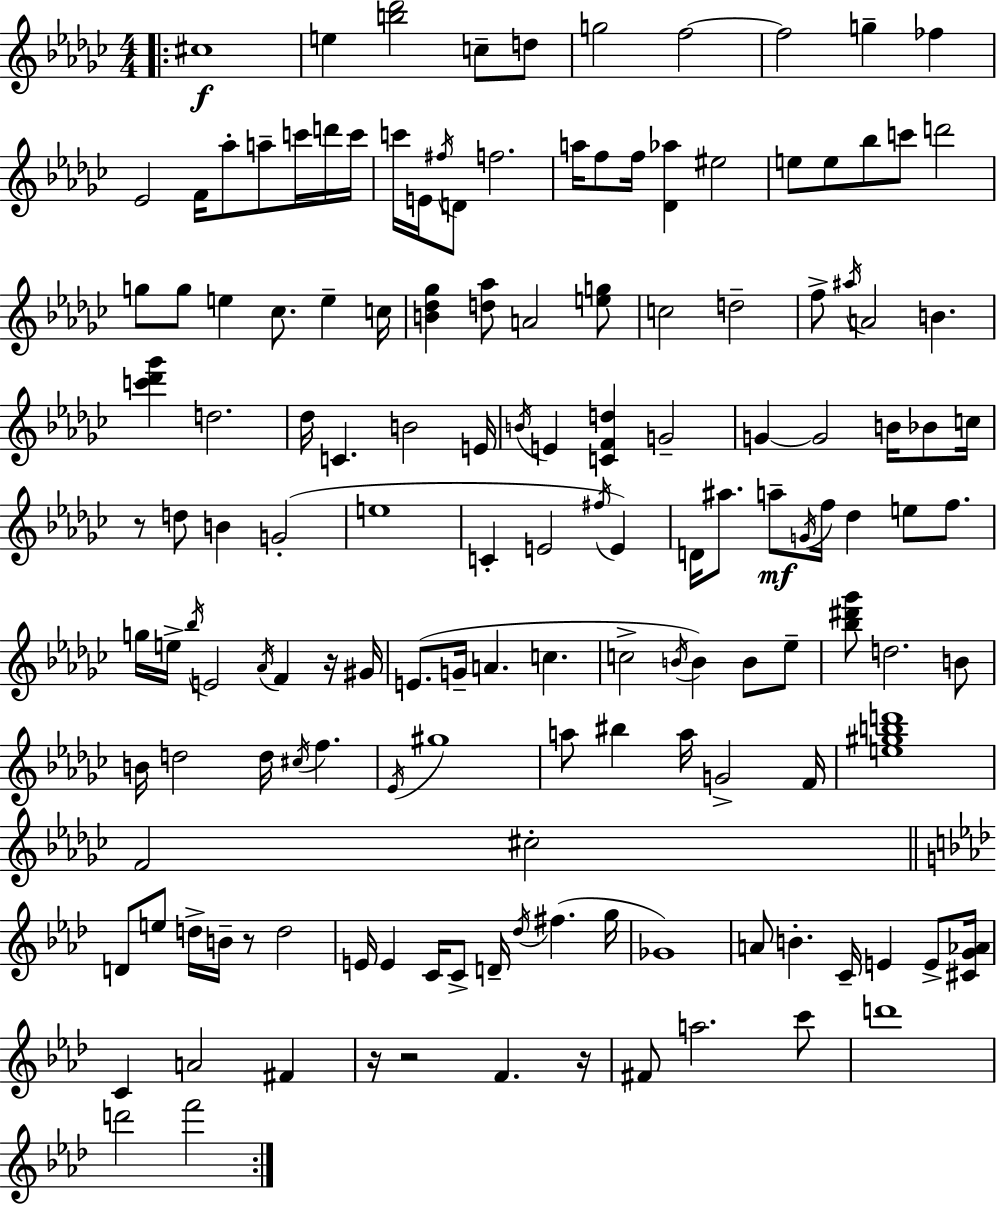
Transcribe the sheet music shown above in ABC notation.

X:1
T:
M:4/4
L:1/8
K:Ebm
|: !f!^c8 | =e2 [=bd']4 !tenuto!=c =d | =g4 f4- | f4 !tenuto!=g2 _f2 |
E4 F/2 .a !tenuto!=a =c'/2 =d'/2 =c'/2 | =c'/2 =E/2 {/^f/2} =D =f6 | =a/2 f f/2 [D_a]2 ^e4 | =e =e b =c' =d'4 |
=g =g =e2 c3/2 !tenuto!=e2 =c/2 | [=Bdg]2 [=da] =A4 [=e=g] | =c4 !tenuto!=d4 | !accent!f {/^a/2} =A4 =B3 |
[=c'd'g']2 =d6 | d/2 =C3 =B4 =E/2 | {/=B/2} =E2 [=CF=d]2 !tenuto!=G4 | =G2- =G4 =B/2 _B =c/2 |
z =d =B2 (.=G4 | =e8 | .=C2 =E4 {/^f/2} =E2) | =D/2 ^a3/2 !mf!!tenuto!=a {/=G/2} f/2 _d2 =e f3/2 |
=g/2 !accent!=e/2 {/b/2} =E4 {/A/2} F2 z/2 ^G/2 | (=E3/2 !tenuto!=G/2 =A3 =c3 | !accent!=c4 {/=B/2} =B2) =B !tenuto!e | [b^d'g'] =d6 =B |
=B/2 =d4 =d/2 {/^c/2} f3 | {/E/2} ^g8 | =a ^b2 =a/2 !accent!=G4 F/2 | [=e^g=b=d']8 |
F4 .^c4 ||
K:Fm
=D =e !accent!=d/2 !tenuto!=B/2 z =d4 | =E/2 =E2 C/2 !accent!C !tenuto!=D/2 {/_d/2} (^f3 g/2 | _G8) | =A .=B3 !tenuto!C/2 =E2 !accent!=E [^CG_A]/2 |
C2 =A4 ^F2 | z/2 z4 F3 z/2 | ^F =a6 c' | =d'8 |
=d'4 f'4 :|